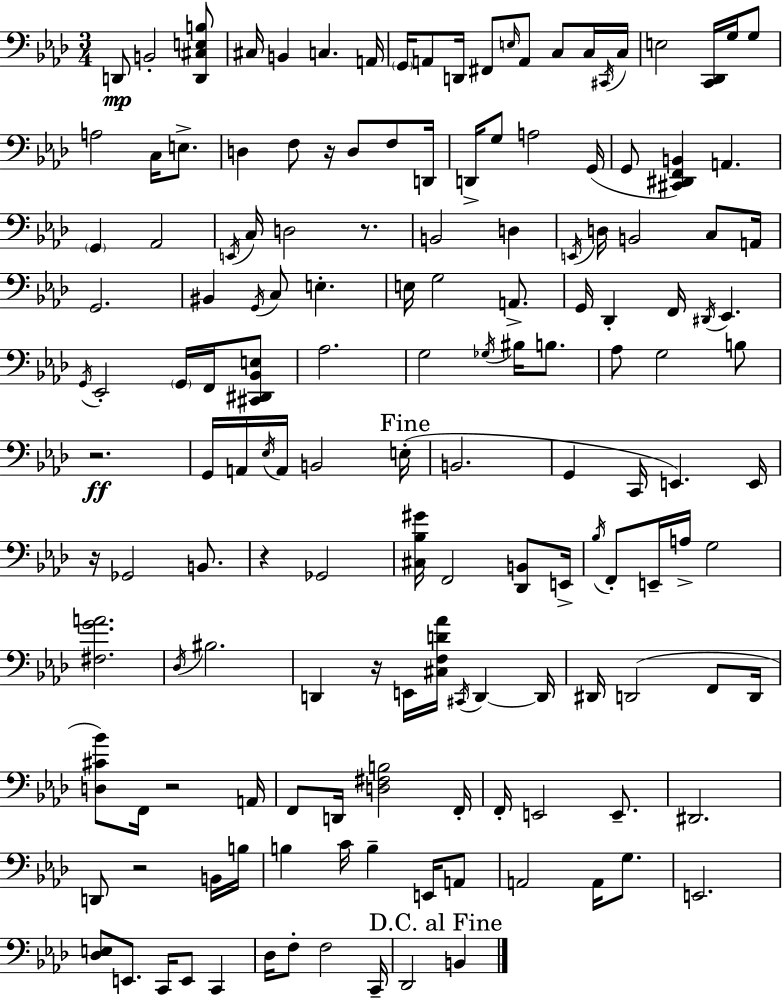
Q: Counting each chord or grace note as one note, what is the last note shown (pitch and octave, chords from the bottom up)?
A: B2